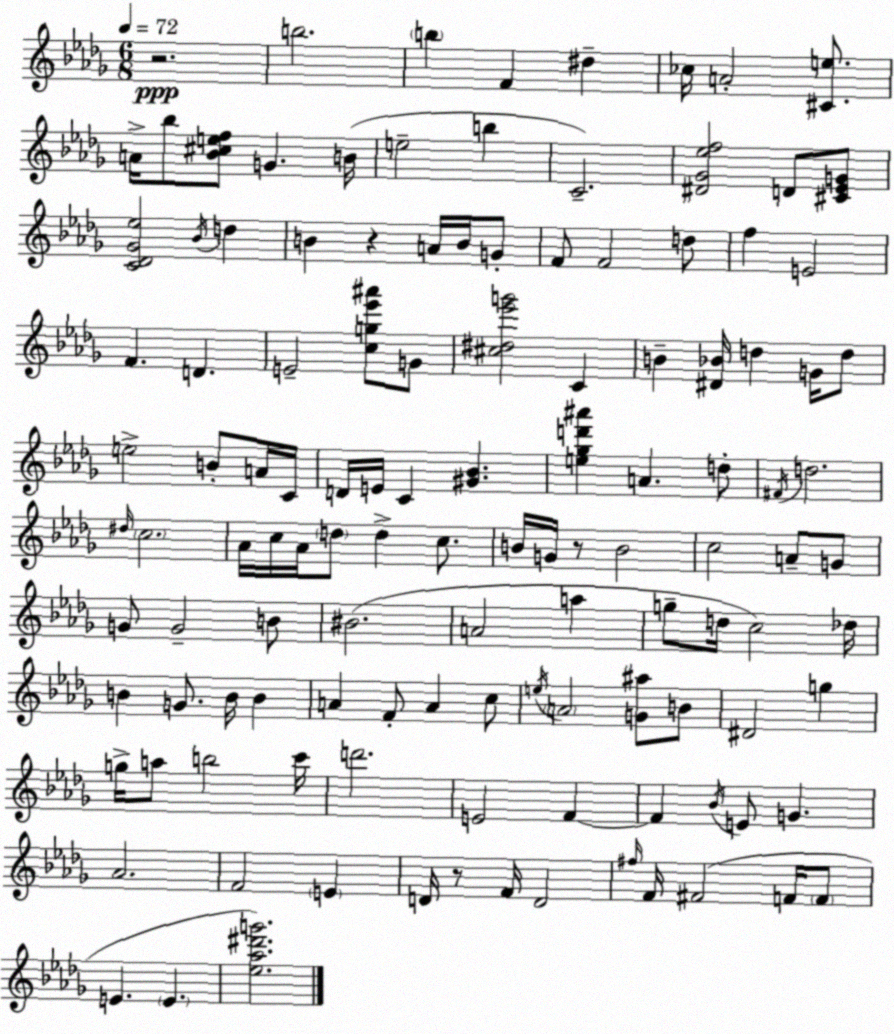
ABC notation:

X:1
T:
M:6/8
L:1/8
Q:1/4=72
K:Bbm
!ppp!z6 | =b6 | =b2 F2 !tenuto!^d2 | _c/2 .=A4 [^C=e]3/2 |
!accent!=A/2 b [B^c=ef] =G3 (=B/2 | !tenuto!=e4 =b2 | !tenuto!C6) | [^DGef]4 =D [^CE=G] |
[CDGe]4 {/B/2} =d2 | =B2 z2 =A/2 =B/2 .=G | F F4 =d | f2 =E4 |
F3 =D3 | !tenuto!=E4 [c=g_e'^a'] =G | [^c^de'=g']4 =C2 | !tenuto!=B2 [^D_B]/2 =d2 =G/2 =d |
!accent!=e4 .=B =A/2 C/2 | =D/2 =E/2 C2 [^GB]3 | [=eg=d'^a']2 =A3 .=d | {/^F/2} =d6 |
{^d/2} c6 | A/2 c/2 A/2 =d !accent!=d2 c3/2 | =B/2 =G/2 z =B4 | c4 !tenuto!=A =G |
=G !tenuto!=G4 =B | (^B6 | =A4 =a2 | !tenuto!=g =d/2 c4) _d/2 |
=B2 =G3/2 =B/2 =B2 | =A2 .F =A2 c | {/=e/2} =A4 [=G^a] =B | ^D4 =g2 |
!accent!=g/2 =a =b4 c'/2 | =d'6 | =E4 F2- | F2 {/B/2} =E =G3 |
A6 | F4 =E2 | =D/2 z F/2 =D4 | {^f/2} =F/2 (^F4 =F/2 =F |
=E3 =E3 | [ea^d'=g']6) |]